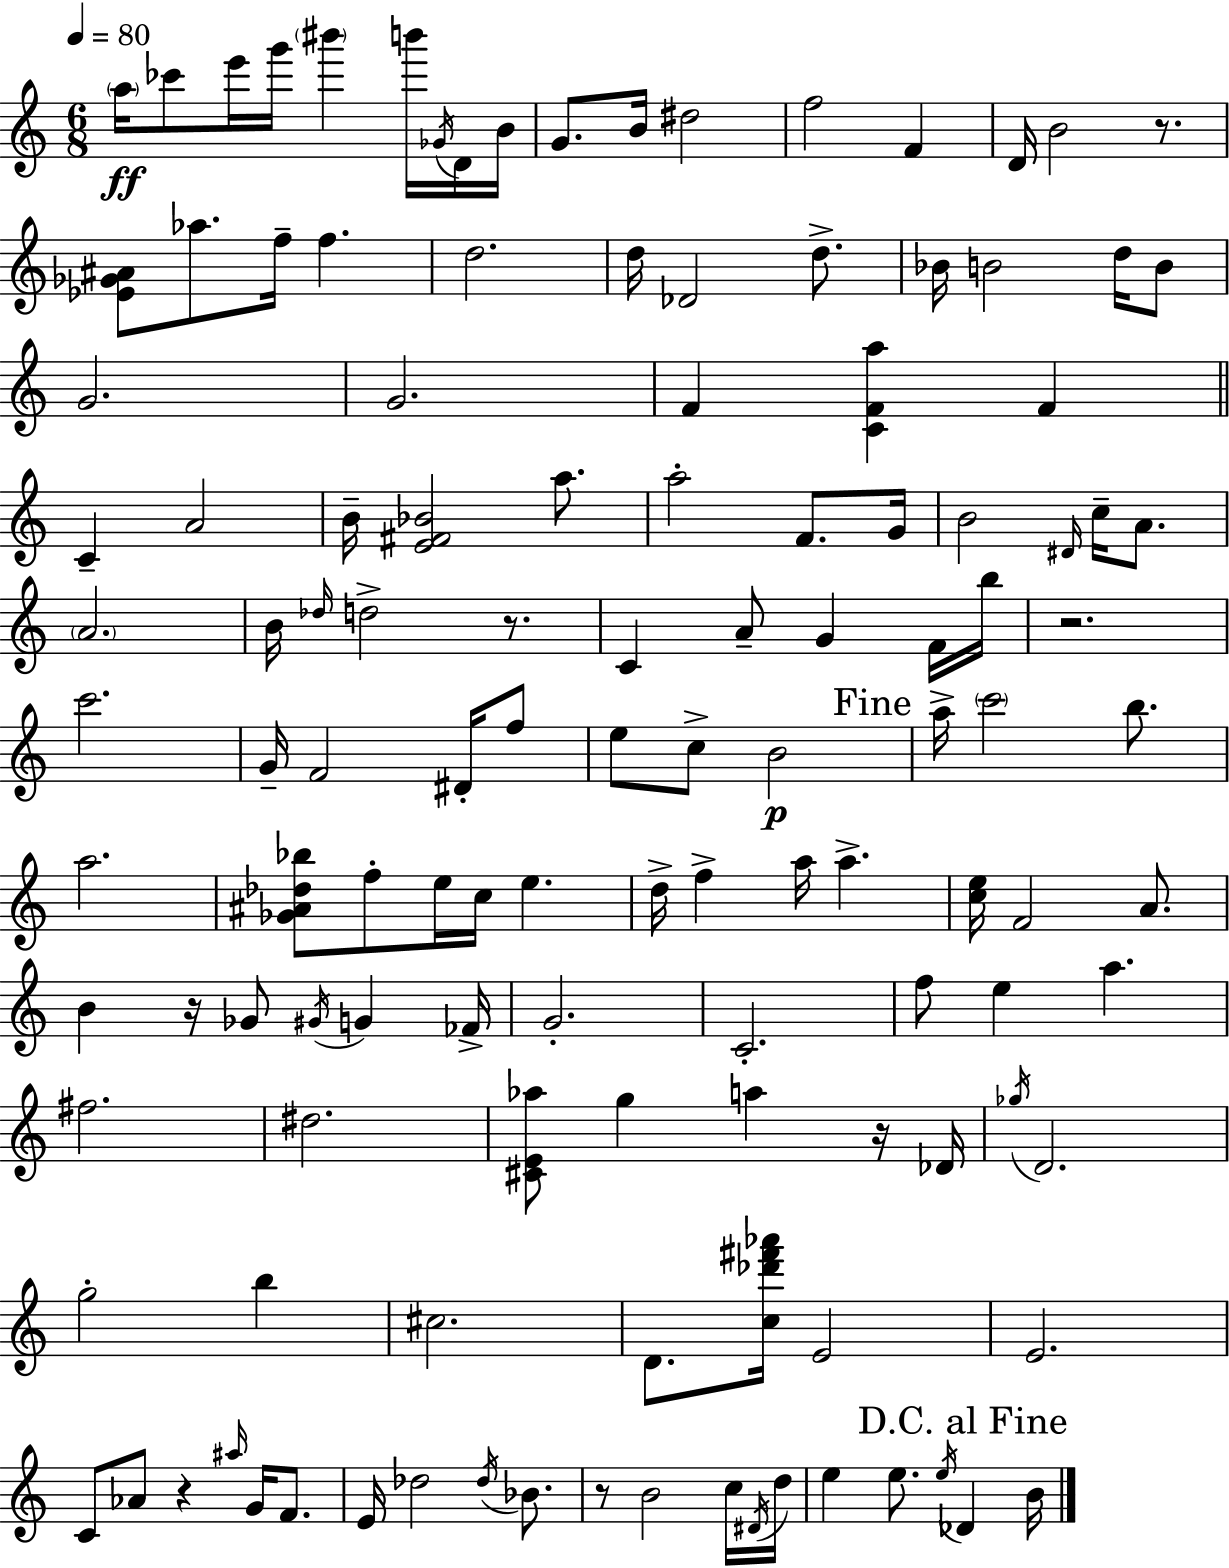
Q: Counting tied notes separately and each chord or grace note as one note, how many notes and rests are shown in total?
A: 128